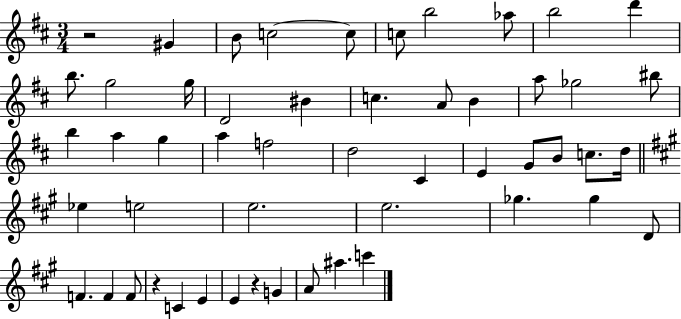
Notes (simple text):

R/h G#4/q B4/e C5/h C5/e C5/e B5/h Ab5/e B5/h D6/q B5/e. G5/h G5/s D4/h B#4/q C5/q. A4/e B4/q A5/e Gb5/h B#5/e B5/q A5/q G5/q A5/q F5/h D5/h C#4/q E4/q G4/e B4/e C5/e. D5/s Eb5/q E5/h E5/h. E5/h. Gb5/q. Gb5/q D4/e F4/q. F4/q F4/e R/q C4/q E4/q E4/q R/q G4/q A4/e A#5/q. C6/q